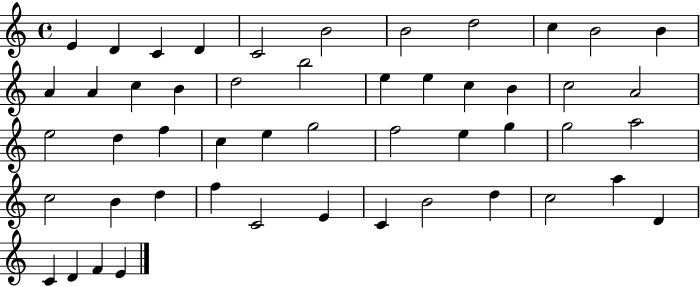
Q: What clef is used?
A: treble